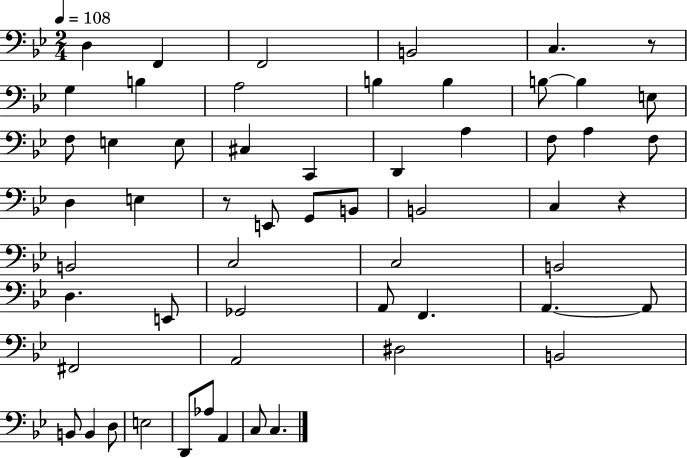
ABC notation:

X:1
T:
M:2/4
L:1/8
Q:1/4=108
K:Bb clef=bass
D,2 F,,2 | F,,4 | =B,,4 | C,3 z |
G,2 =B,2 | A,4 | =B,2 =B,2 | =B,- =B,2 =E, |
F, =E,2 =E, | ^C,2 =C,,2 | D,,2 A,2 | F, A,2 F, |
D,2 =E,2 | z =E,, G,, =B,, | =B,,4 | C,2 z2 |
=B,,4 | C,4 | C,4 | =B,,4 |
D,3 =E,, | _G,,4 | A,, F,,3 | A,,3- A,, |
^F,,4 | A,,4 | ^D,4 | =B,,4 |
=B,, =B,,2 D, | =E,4 | D,, _A, =A,,2 | C, C,3 |]